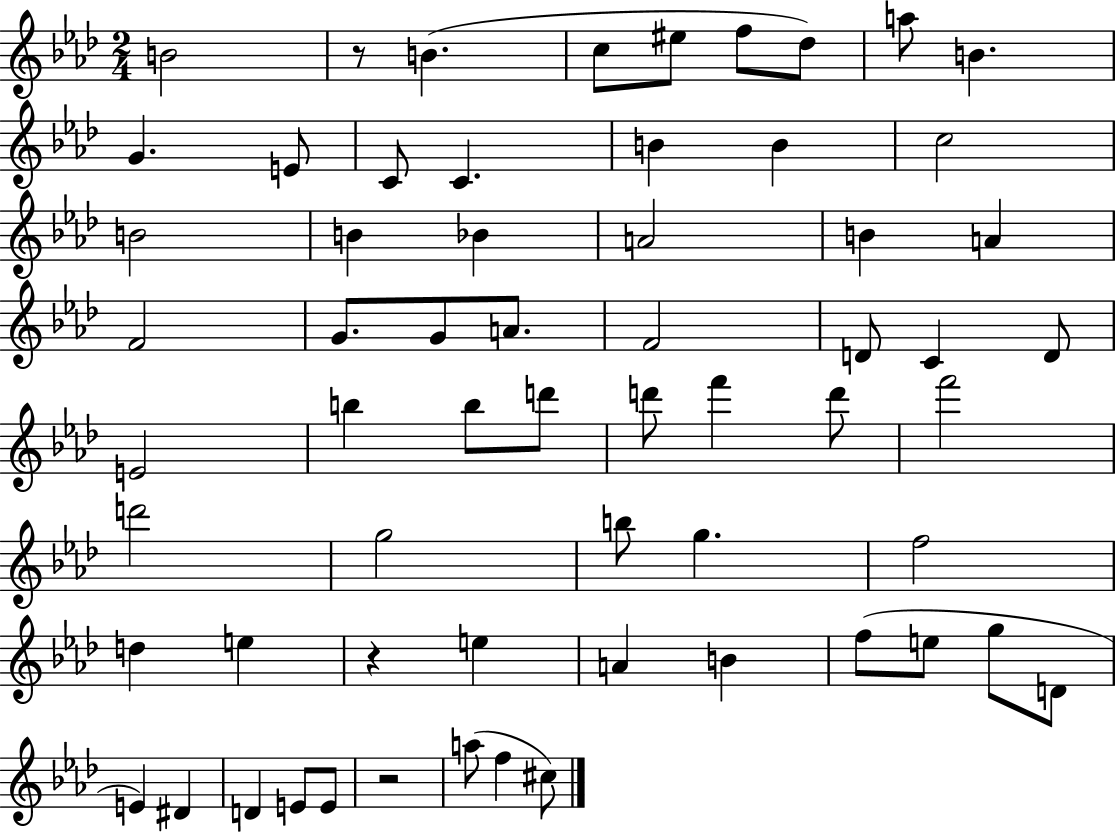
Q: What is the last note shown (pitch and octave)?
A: C#5